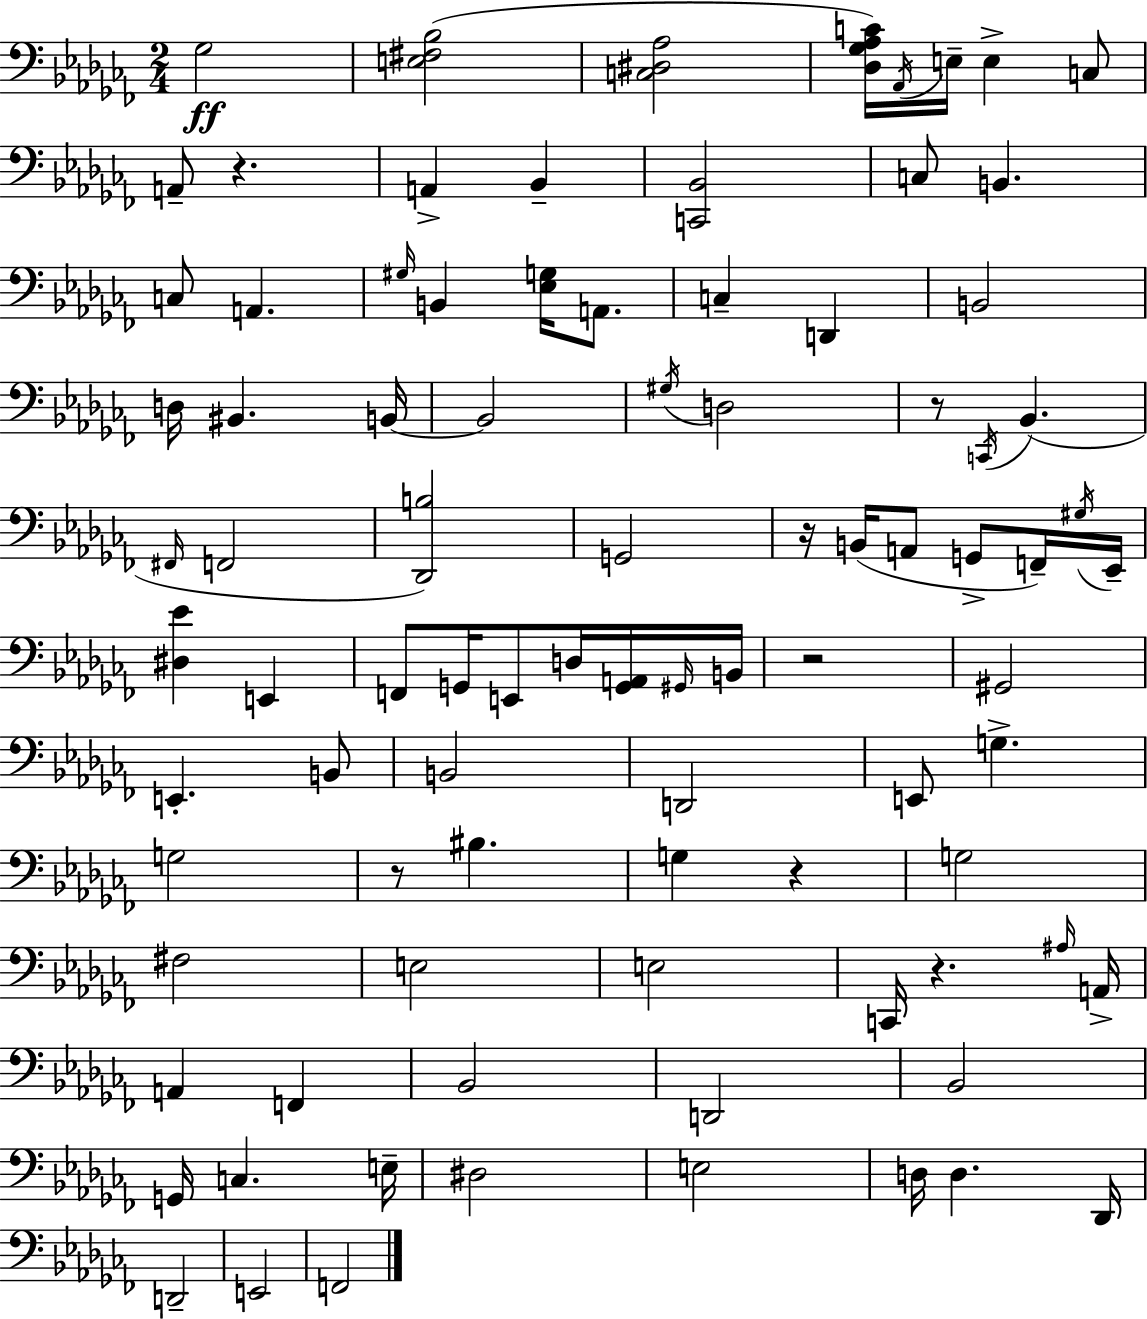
X:1
T:
M:2/4
L:1/8
K:Abm clef=bass
!ff!G,4 | ([=E,^F,B,]4 | [=C,^D,A,]4 | [D,G,A,=C]/2) {/A,,/2} !tenuto!=E,/2 !accent!=E,2 =C, |
!tenuto!=A,, z3 | !accent!=A,,2 !tenuto!B,,2 | [=C,,B,,]4 | =C, =B,,3 |
=C, =A,,3 | {^G,/2} =B,,2 [E,=G,]/2 =A,,3/2 | !tenuto!=C,2 =D,,2 | =B,,4 |
=D,/2 ^B,,3 =B,,/2- | =B,,4 | {/^G,/2} =D,4 | z {/=C,,/2} (B,,3 |
{^F,,/2} =F,,4 | [D,,=B,]4) | =G,,4 | z/2 (=B,,/2 =A,, !accent!=G,, !tenuto!=F,,/2) {/^G,/2} !tenuto!E,,/2 |
[^D,E]2 =E,,2 | =F,, =G,,/2 =E,, =D,/2 [=G,,=A,,]/2 {^G,,/2} =B,,/2 | z4 | ^G,,4 |
.=E,,3 =B,, | =B,,4 | =D,,4 | =E,, !accent!=G,3 |
=G,4 | z ^B,3 | =G,2 z2 | =G,4 |
^F,4 | =E,4 | =E,4 | =C,,/2 z3 {^A,/2} !accent!=A,,/2 |
=A,,2 =F,,2 | B,,4 | =D,,4 | B,,4 |
=G,,/2 =C,3 !tenuto!=E,/2 | ^D,4 | =E,4 | =D,/2 =D,3 _D,,/2 |
!tenuto!=D,,4 | =E,,4 | =F,,4 |]